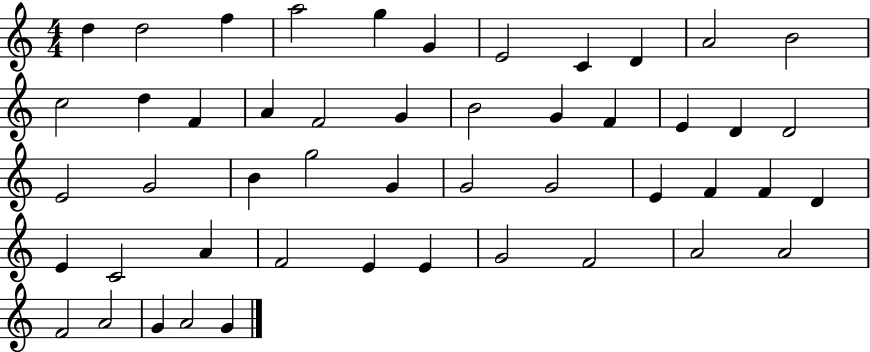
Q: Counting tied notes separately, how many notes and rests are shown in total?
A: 49